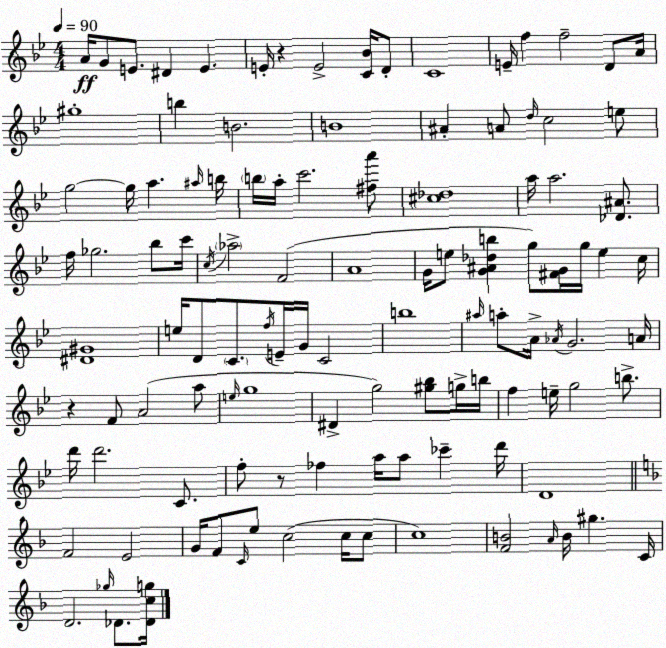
X:1
T:
M:4/4
L:1/8
Q:1/4=90
K:Gm
!ff!A/2 G =E3/2 ^D2 =E3 | .=E/2 z2 !accent!=E4 [CB]/2 .D | C8 | !tenuto!=E/2 f2 !tenuto!f4 D A/2 |
.^g8 | =b2 =B6 | =B8 | .^A2 =A {d/2} c4 =e |
g4- g/2 a3 {^a/2} =b/2 | =b/2 .a/2 c'6 [^fa'] | [^c_d]8 | a/2 a6 [_D^A]3/2 |
f/2 _g6 b c'/2 | {/c/2} !accent!_a4 (F4 | A8 | G/2 =e [G^A_d=b]2 g) [^FG]/2 g/2 =e2 c/2 |
[^D^G]8 | =e/2 D C3/2 {/f/2} !tenuto!=E/2 G/2 C4 | =b8 | {^a/2} .=a !accent!=A/2 {/_A/2} G6 =A/2 |
z2 F (A4 a | {=e/2} g8 | !accent!^D2 g4) [^gb] !accent!=g/2 =b/2 | f2 !tenuto!=e/2 g4 !accent!=b3/2 |
d'/2 d'6 C3/2 | .f z _f2 a/2 a !tenuto!_c'2 d'/2 | D8 ||
K:F
F4 E4 | G/2 F {C/2} e (c4 c/2 c | c8) | [F=B]4 {A/2} =B/2 ^g3 C/2 |
D6 {_g/2} _D3/2 [_Dc=g]/2 |]